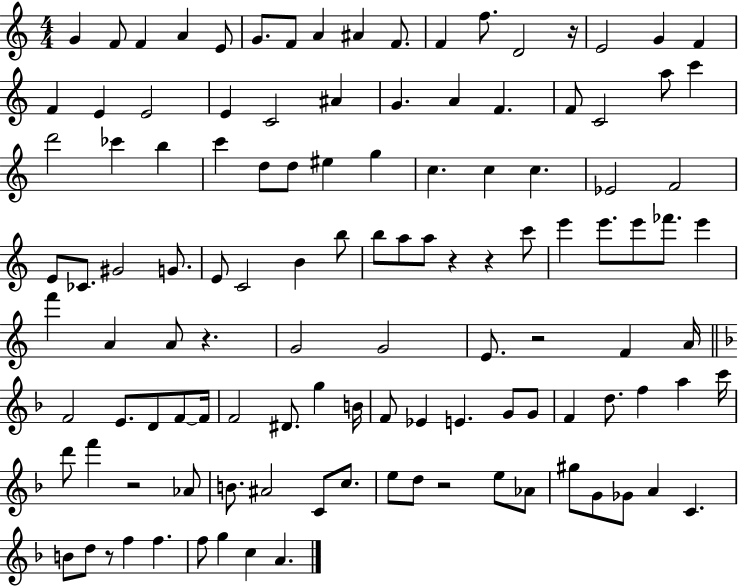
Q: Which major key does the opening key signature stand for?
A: C major